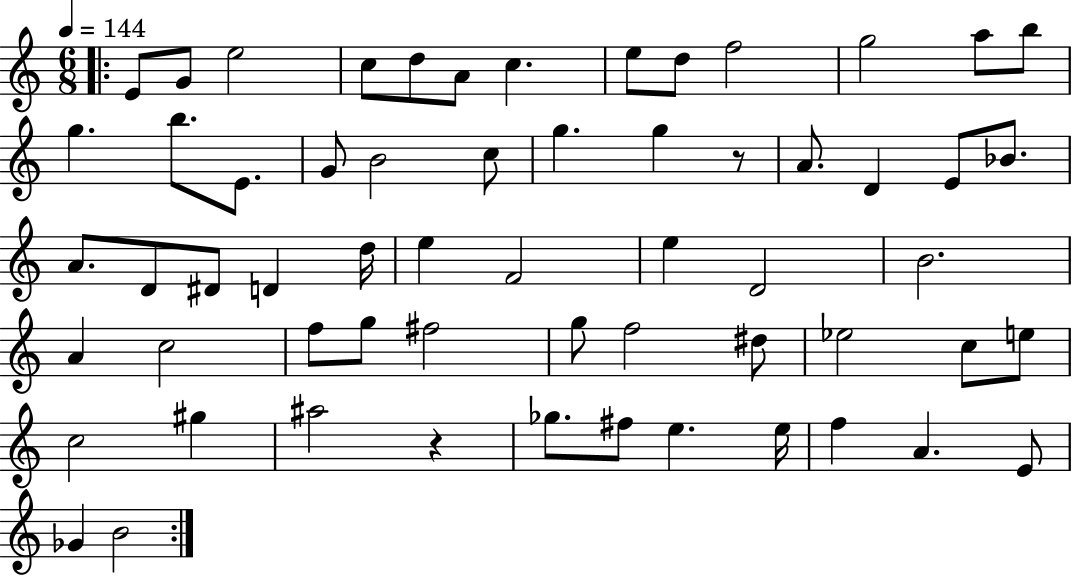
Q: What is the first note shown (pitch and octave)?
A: E4